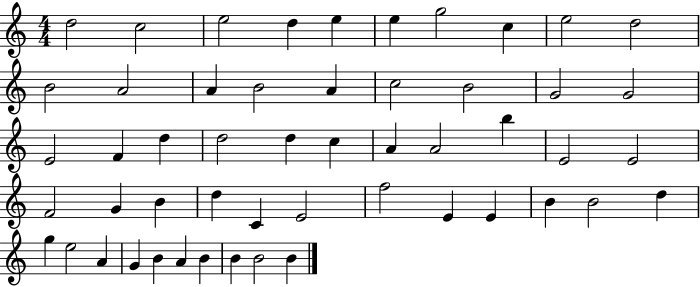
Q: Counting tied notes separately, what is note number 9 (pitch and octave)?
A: E5